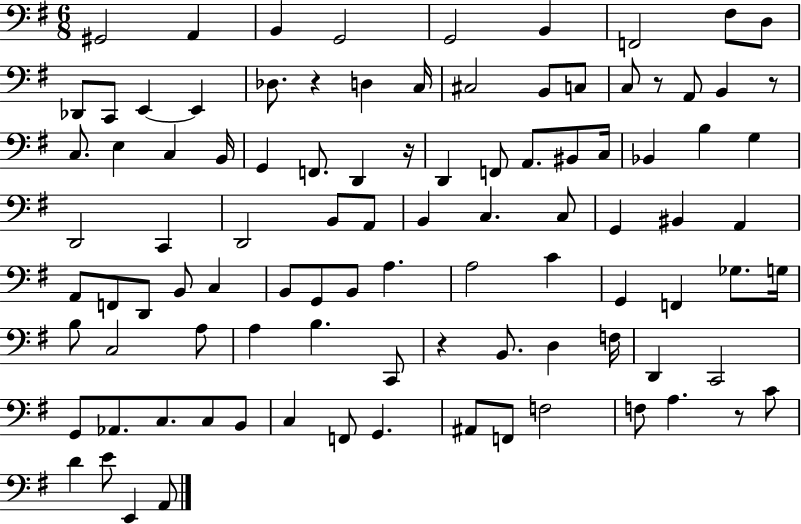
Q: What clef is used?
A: bass